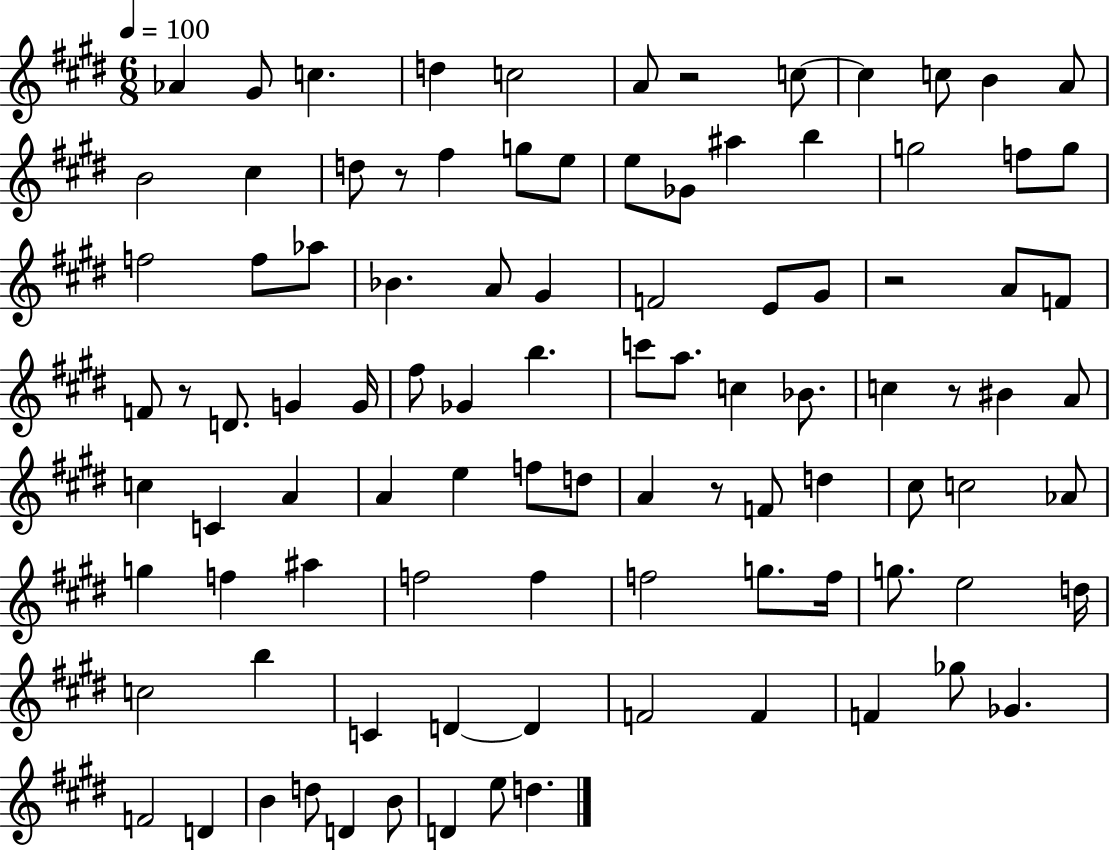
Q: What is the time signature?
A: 6/8